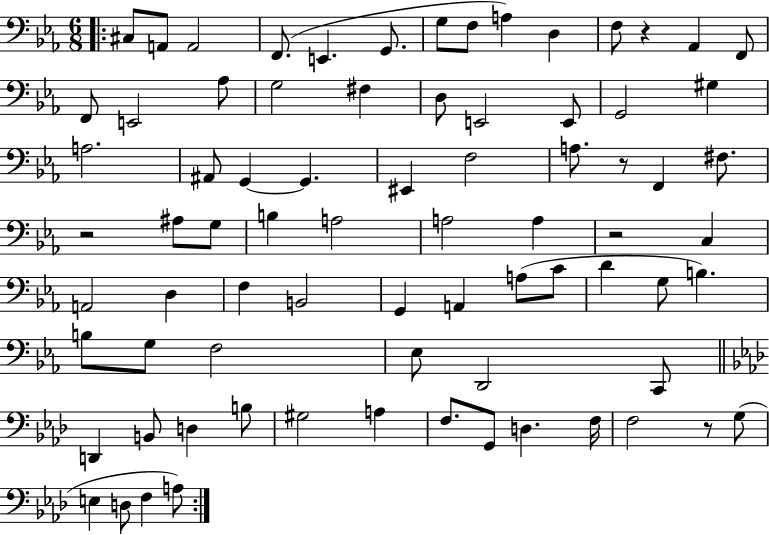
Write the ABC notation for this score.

X:1
T:
M:6/8
L:1/8
K:Eb clef=bass
|: ^C, =A,, =A,,4 | (F,,3/2 =E,,3 G,,3/2 | G, F, =A,2) D,2 | F, z2 A,,2 F,, |
F,, =E,,4 A, | G,4 ^F,2 | D, =E,,4 =E,, | G,,4 ^G,2 |
=A,6 | ^A,, G,,2- G,,3 | ^E,,2 F,4 | =A,3/2 z F,,2 ^F,3/2 |
z4 ^A, G, | =B,2 =A,4 | =A,4 =A,2 | z4 C,2 |
=A,,4 D,2 | F,2 =B,,4 | G,,2 =A,,2 (=A, C | D2 G, =B,3) |
=B, G, F,4 | E, D,,4 C,, ||
K:Ab clef=bass
=D,,2 =B,, =D,2 =B, | ^G,4 =A,2 | F,3/2 G,, =D,3 F,/2 | F,4 z (G, |
=E,2 =D, F,2 =A,) :|